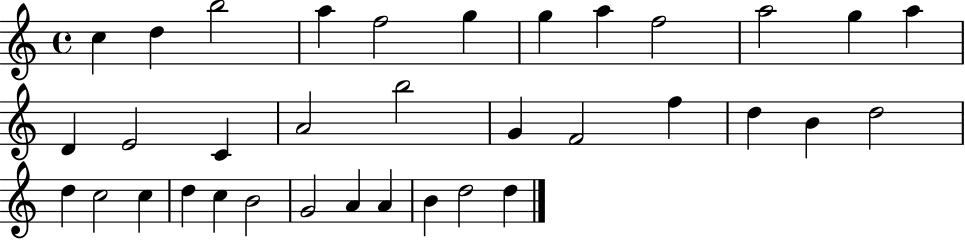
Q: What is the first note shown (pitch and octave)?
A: C5